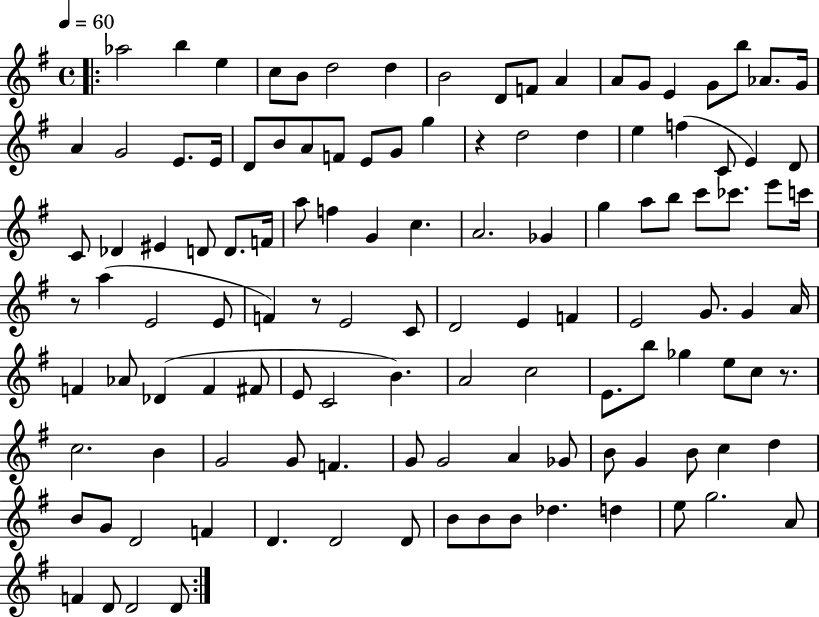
X:1
T:
M:C
L:1/8
Q:1/4=60
K:G
|: _a4 b2 e2 | c B d4 d2 | B4 D =F A2 | A G E2 G b _A3/2 G/2 |
A2 G4 E3/2 E/2 | D B A =F E G g2 | z2 d4 d2 | e2 (=f2 C E2) D |
C _D2 ^E2 =D =D3/2 =F/2 | a =f2 G2 c3 | A6 _G2 | g2 a b c' _c'3/2 e' =c'/2 |
z (a2 E4 E | =F2) z E4 C | D4 E2 =F2 | E4 G3/2 G2 A/2 |
=F2 _A (_D2 =F2 ^F | E C4 B3) | A4 c4 | E3/2 b _g2 e c z3/2 |
c6 B2 | G4 G =F3 | G G4 A2 _G | B G2 B c2 d2 |
B G D4 =F2 | D3 D4 D | B B B _d3 =d2 | e g6 A |
=F2 D D4 D :|